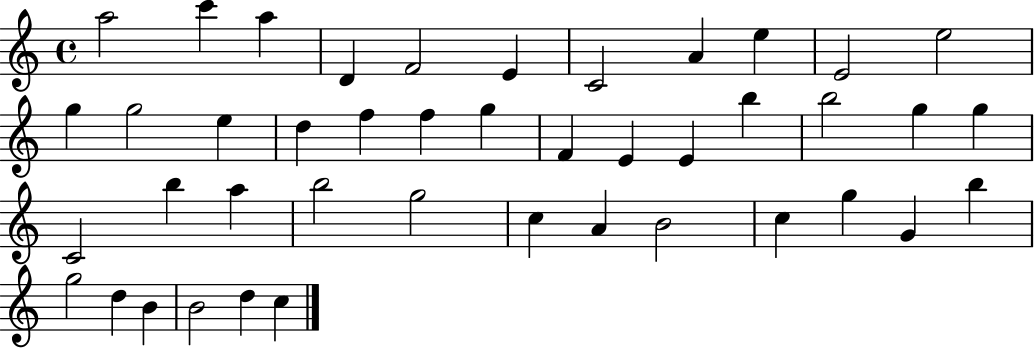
X:1
T:
M:C
L:1/8
K:C
a4 c'2 a2 | D2 F4 E2 | C4 A2 e2 | E4 e4 |
g2 g4 e2 | d2 f2 f2 g2 | F2 E2 E2 b2 | b4 g2 g2 |
C4 b2 a2 | b4 g4 | c2 A2 B4 | c2 g2 G2 b2 |
g4 d2 B2 | B4 d2 c2 |]